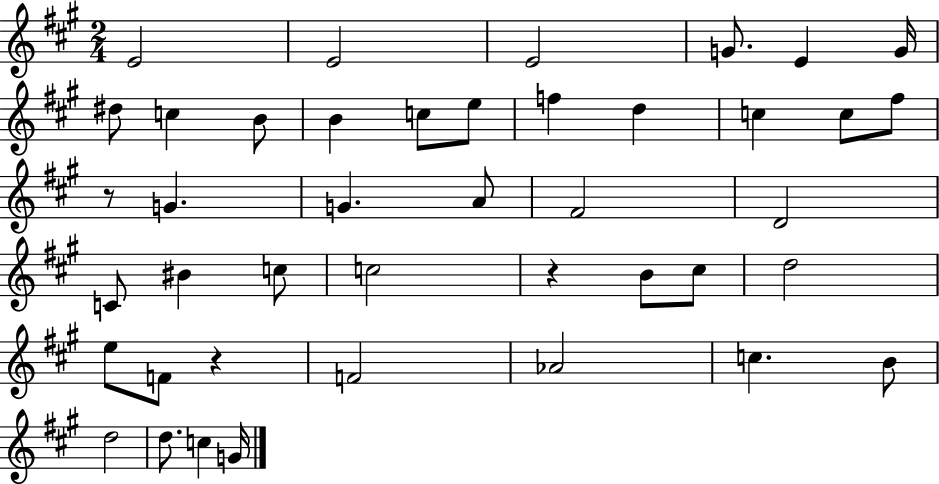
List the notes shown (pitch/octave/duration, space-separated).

E4/h E4/h E4/h G4/e. E4/q G4/s D#5/e C5/q B4/e B4/q C5/e E5/e F5/q D5/q C5/q C5/e F#5/e R/e G4/q. G4/q. A4/e F#4/h D4/h C4/e B#4/q C5/e C5/h R/q B4/e C#5/e D5/h E5/e F4/e R/q F4/h Ab4/h C5/q. B4/e D5/h D5/e. C5/q G4/s